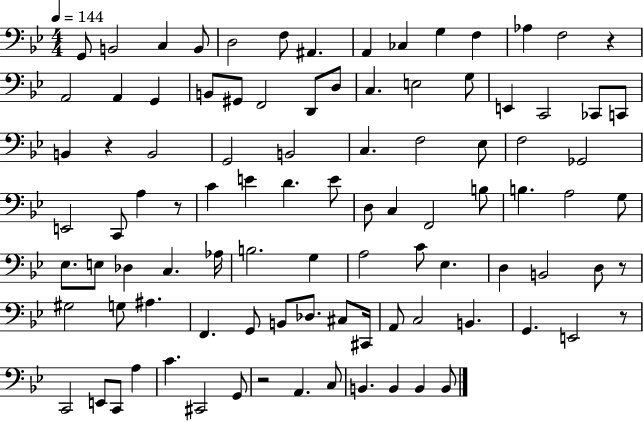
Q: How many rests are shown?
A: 6